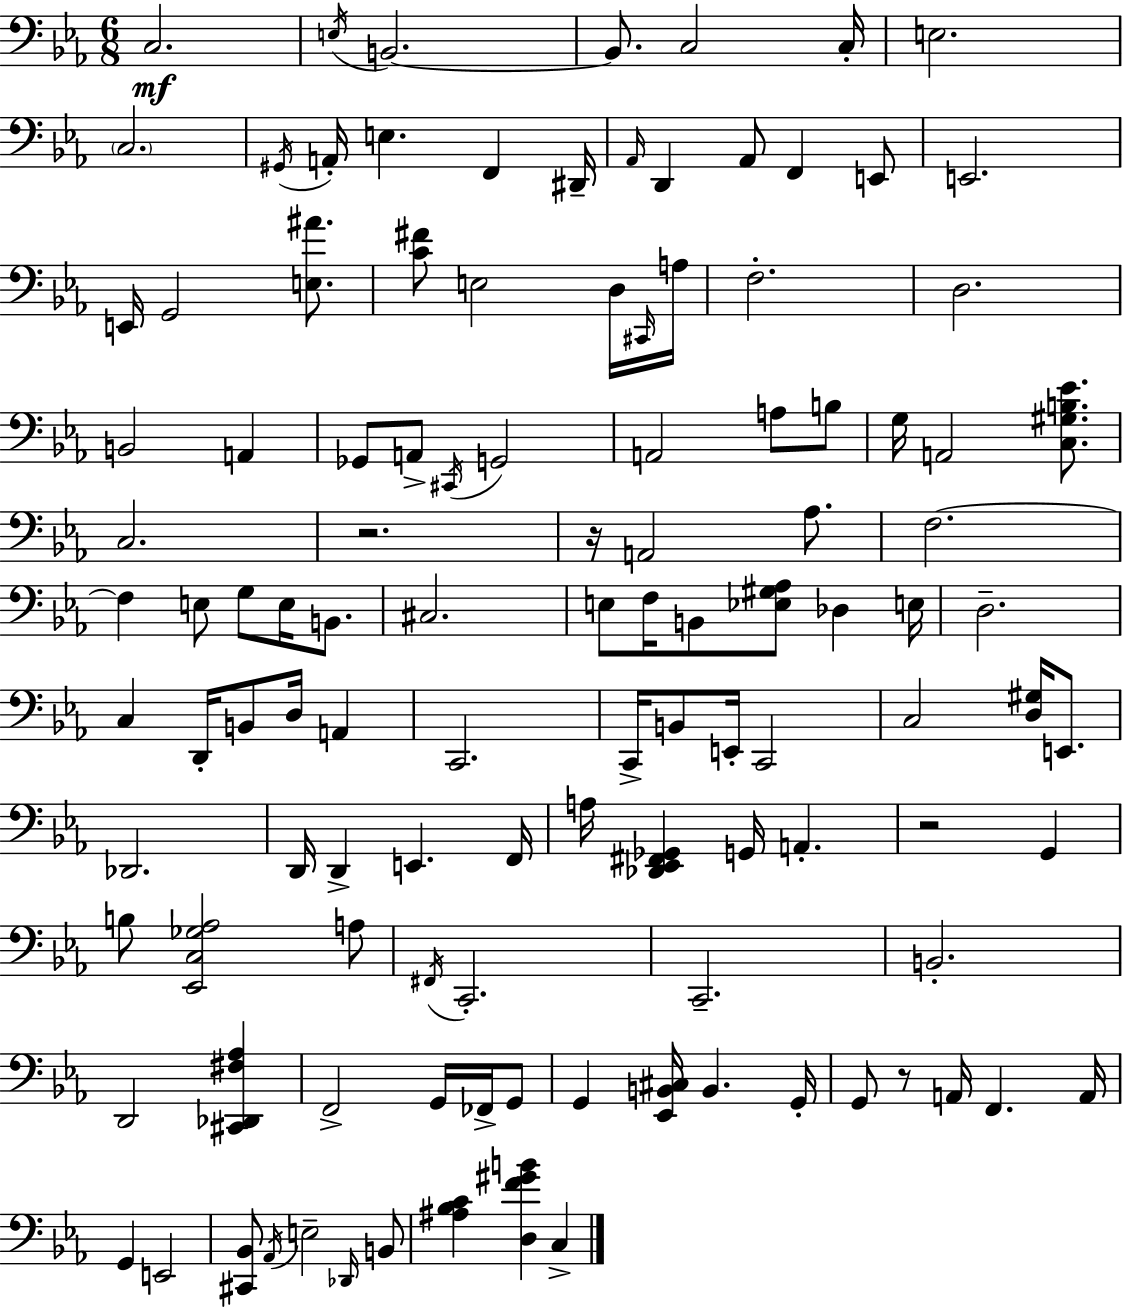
C3/h. {E3/s} B2/h. B2/e. C3/h C3/s E3/h. C3/h. {G#2/s} A2/s E3/q. F2/q D#2/s {Ab2/s} D2/q Ab2/e F2/q E2/e E2/h. E2/s G2/h [E3,A#4]/e. [C4,F#4]/e E3/h D3/s {C#2/s} A3/s F3/h. D3/h. B2/h A2/q Gb2/e A2/e {C#2/s} G2/h A2/h A3/e B3/e G3/s A2/h [C3,G#3,B3,Eb4]/e. C3/h. R/h. R/s A2/h Ab3/e. F3/h. F3/q E3/e G3/e E3/s B2/e. C#3/h. E3/e F3/s B2/e [Eb3,G#3,Ab3]/e Db3/q E3/s D3/h. C3/q D2/s B2/e D3/s A2/q C2/h. C2/s B2/e E2/s C2/h C3/h [D3,G#3]/s E2/e. Db2/h. D2/s D2/q E2/q. F2/s A3/s [Db2,Eb2,F#2,Gb2]/q G2/s A2/q. R/h G2/q B3/e [Eb2,C3,Gb3,Ab3]/h A3/e {F#2/s} C2/h. C2/h. B2/h. D2/h [C#2,Db2,F#3,Ab3]/q F2/h G2/s Fb2/s G2/e G2/q [Eb2,B2,C#3]/s B2/q. G2/s G2/e R/e A2/s F2/q. A2/s G2/q E2/h [C#2,Bb2]/e {Ab2/s} E3/h {Db2/s} B2/e [A#3,Bb3,C4]/q [D3,F4,G#4,B4]/q C3/q